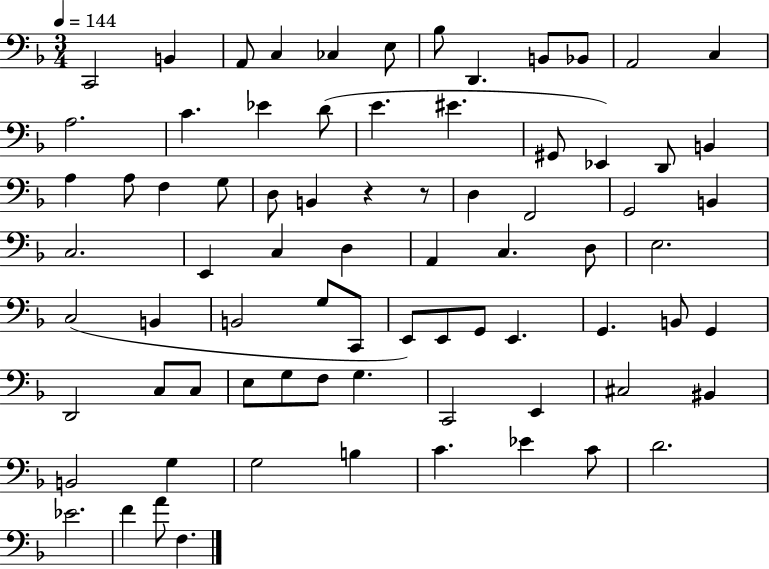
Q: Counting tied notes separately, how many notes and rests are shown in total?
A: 77